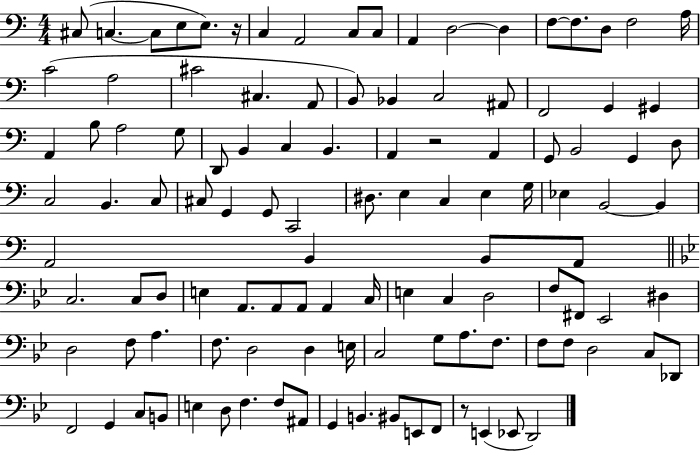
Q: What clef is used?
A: bass